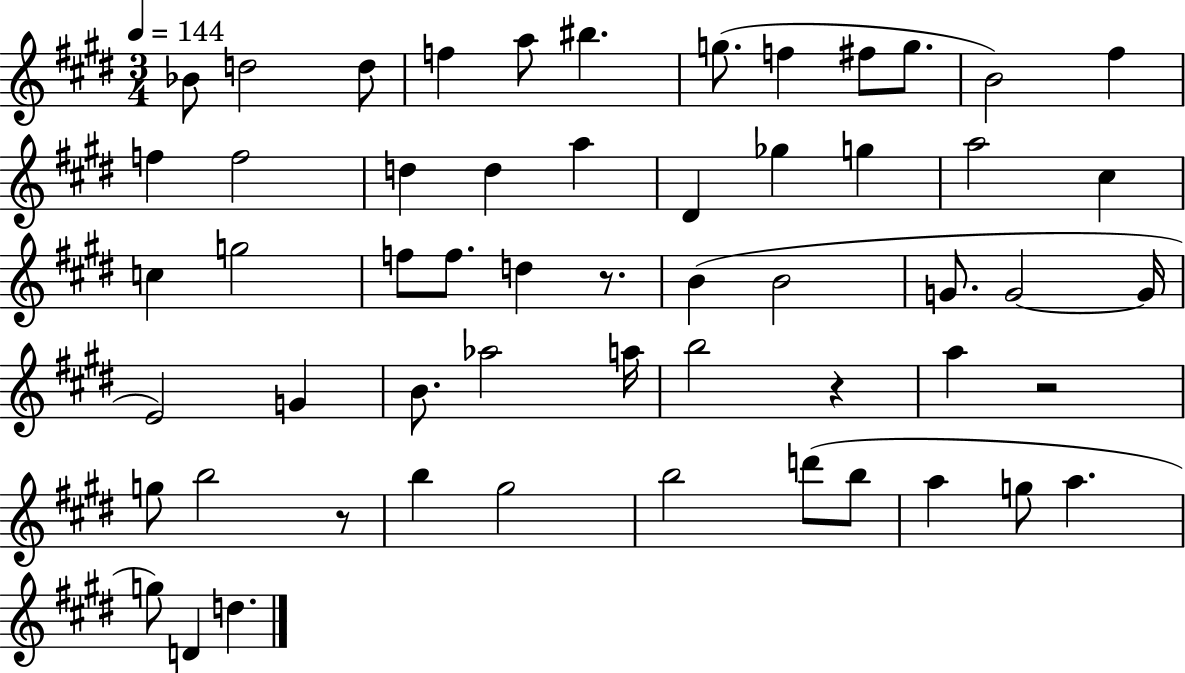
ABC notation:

X:1
T:
M:3/4
L:1/8
Q:1/4=144
K:E
_B =d4 =d | =f2 a ^b3 | (=g3/2 =f2 ^f =g3/2 | B4) f2 |
=f2 =f4 | =d2 =d2 a2 | D2 _g2 =g2 | a4 c2 |
=c2 =g4 | =f =f3/2 =d2 z3/2 | (B2 B4 | =G3/2 =G4- =G/2 |
E4) =G2 | B3/2 _a4 =a/2 | b4 z2 | a2 z4 |
=g b4 z | b2 g4 | b4 (=d' b | a2 =g a3 |
=g) =D2 =d3 |]